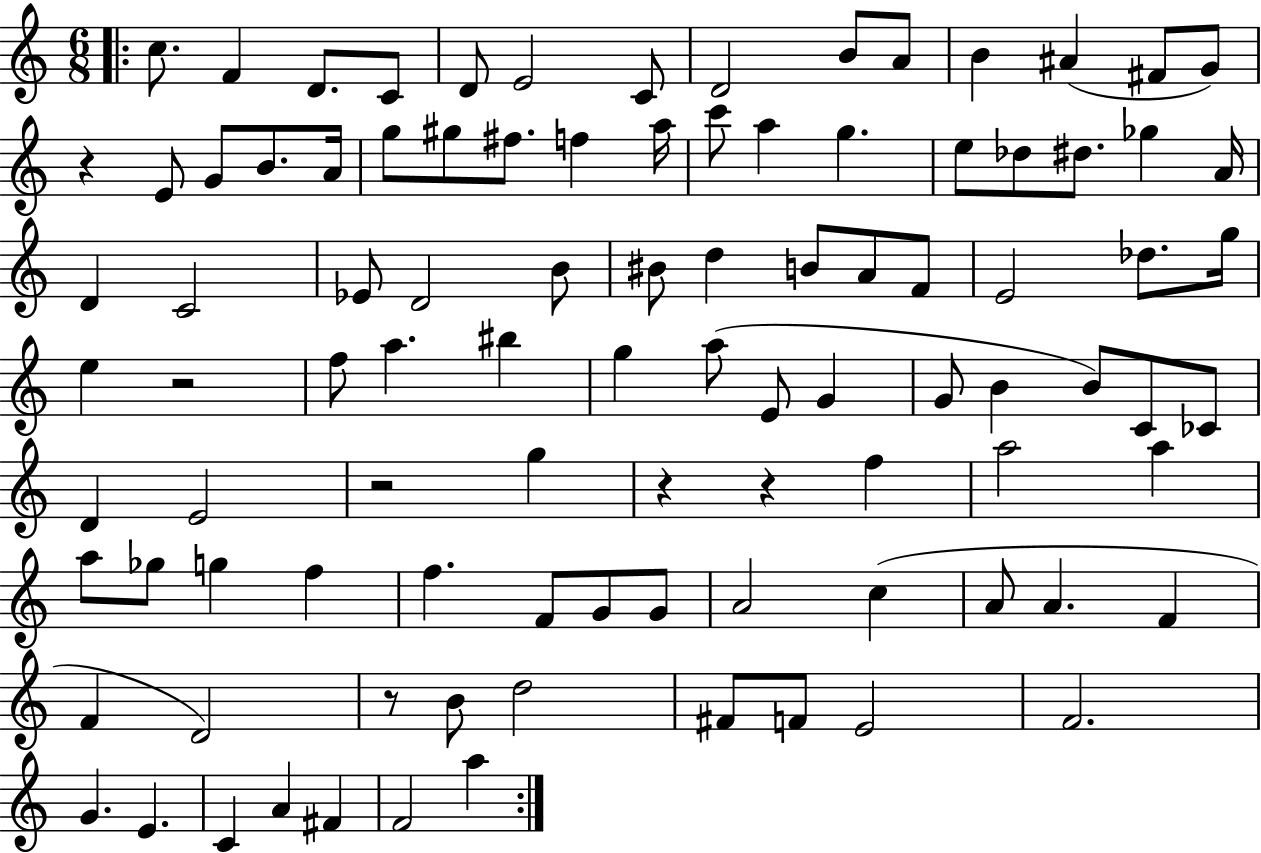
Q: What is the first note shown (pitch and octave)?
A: C5